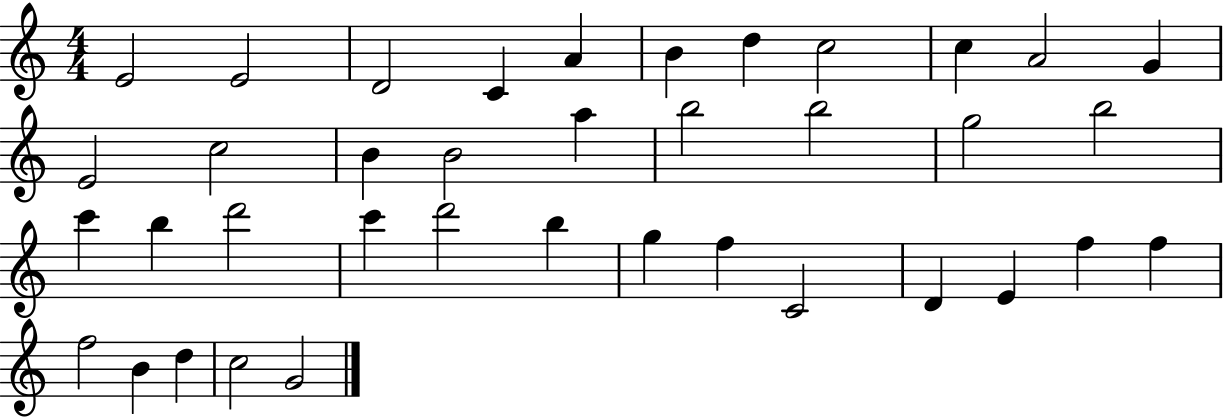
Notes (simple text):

E4/h E4/h D4/h C4/q A4/q B4/q D5/q C5/h C5/q A4/h G4/q E4/h C5/h B4/q B4/h A5/q B5/h B5/h G5/h B5/h C6/q B5/q D6/h C6/q D6/h B5/q G5/q F5/q C4/h D4/q E4/q F5/q F5/q F5/h B4/q D5/q C5/h G4/h